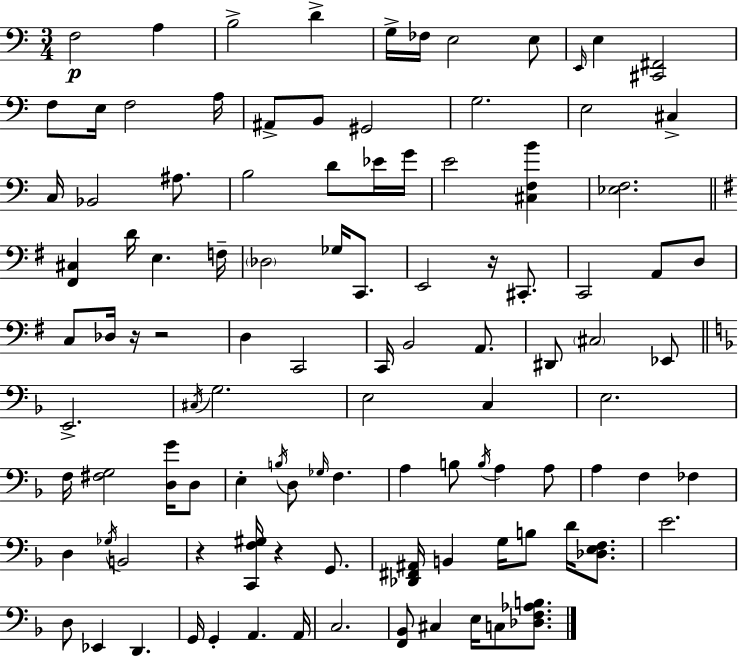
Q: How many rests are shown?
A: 5